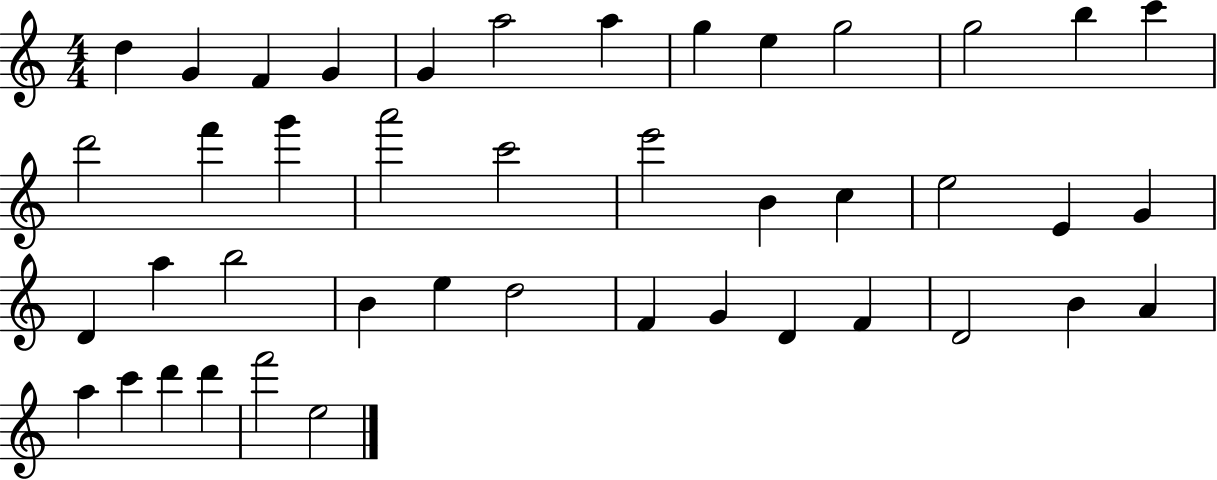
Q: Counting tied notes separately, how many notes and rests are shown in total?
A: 43